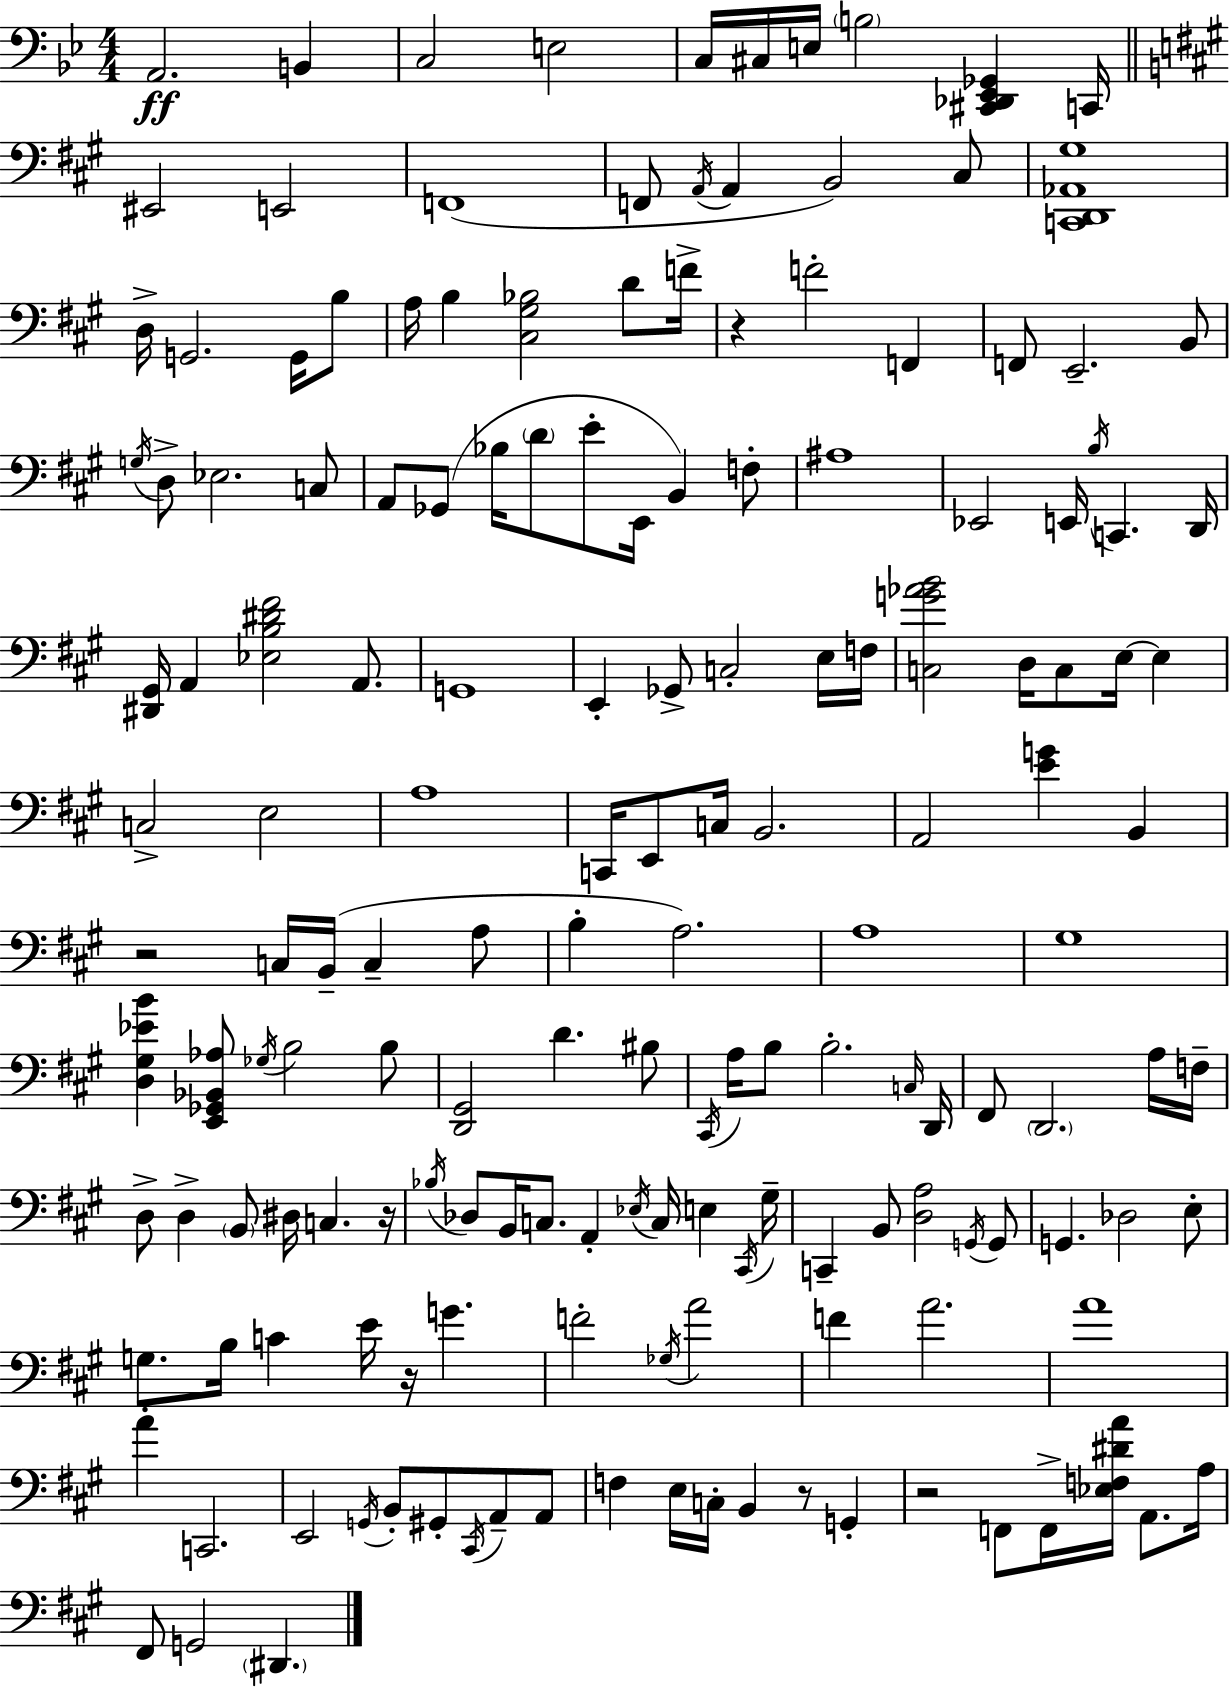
{
  \clef bass
  \numericTimeSignature
  \time 4/4
  \key bes \major
  a,2.\ff b,4 | c2 e2 | c16 cis16 e16 \parenthesize b2 <cis, des, ees, ges,>4 c,16 | \bar "||" \break \key a \major eis,2 e,2 | f,1( | f,8 \acciaccatura { a,16 } a,4 b,2) cis8 | <c, d, aes, gis>1 | \break d16-> g,2. g,16 b8 | a16 b4 <cis gis bes>2 d'8 f'16-> | r4 f'2-. f,4 | f,8 e,2.-- b,8 | \break \acciaccatura { g16 } d8-> ees2. c8 | a,8 ges,8( bes16 \parenthesize d'8 e'8-. e,16 b,4) f8-. | ais1 | ees,2 e,16 \acciaccatura { b16 } c,4. d,16 | \break <dis, gis,>16 a,4 <ees b dis' fis'>2 a,8. | g,1 | e,4-. ges,8-> c2-. e16 f16 | <c g' aes' b'>2 d16 c8 e16~ e4 | \break c2-> e2 | a1 | c,16 e,8 c16 b,2. | a,2 <e' g'>4 b,4 | \break r2 c16 b,16--( c4-- a8 | b4-. a2.) | a1 | gis1 | \break <d gis ees' b'>4 <e, ges, bes, aes>8 \acciaccatura { ges16 } b2 b8 | <d, gis,>2 d'4. bis8 | \acciaccatura { cis,16 } a16 b8 b2.-. \grace { c16 } d,16 | fis,8 \parenthesize d,2. a16 f16-- | \break d8-> d4-> \parenthesize b,8 dis16 c4. r16 | \acciaccatura { bes16 } des8 b,16 c8. a,4-. \acciaccatura { ees16 } c16 e4 \acciaccatura { cis,16 } gis16-- | c,4-- b,8 <d a>2 \acciaccatura { g,16 } g,8 | g,4. des2 e8-. | \break g8. b16 c'4 e'16 r16 g'4. | f'2-. \acciaccatura { ges16 } a'2 | f'4 a'2. | a'1 | \break a'4-. c,2. | e,2 \acciaccatura { g,16 } b,8-. gis,8-. \acciaccatura { cis,16 } a,8-- a,8 | f4 e16 c16-. b,4 r8 g,4-. | r2 f,8 f,16-> <ees f dis' a'>16 a,8. a16 | \break fis,8 g,2 \parenthesize dis,4. | \bar "|."
}